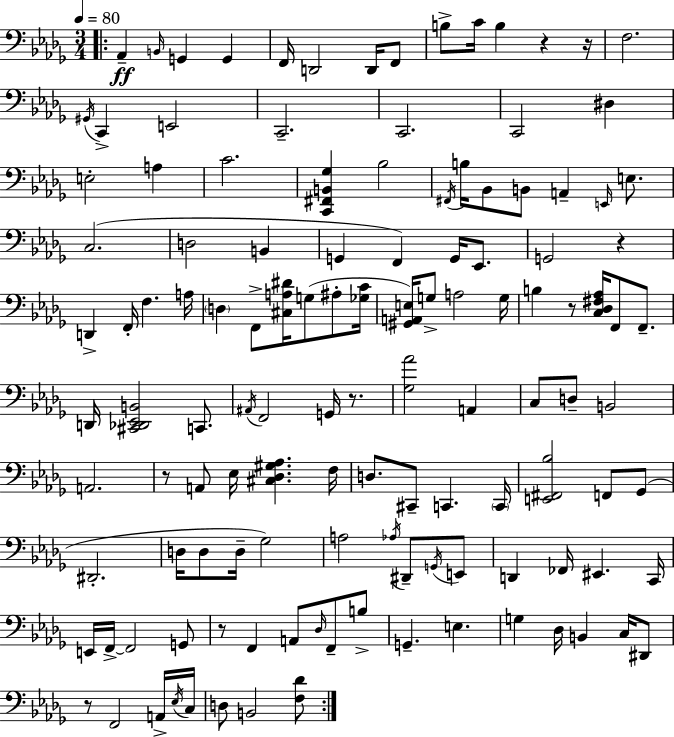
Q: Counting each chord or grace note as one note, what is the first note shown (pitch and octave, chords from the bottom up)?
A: Ab2